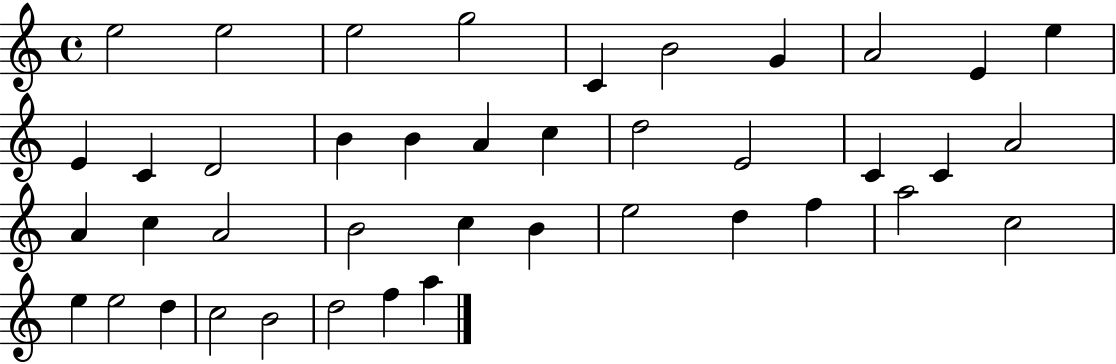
E5/h E5/h E5/h G5/h C4/q B4/h G4/q A4/h E4/q E5/q E4/q C4/q D4/h B4/q B4/q A4/q C5/q D5/h E4/h C4/q C4/q A4/h A4/q C5/q A4/h B4/h C5/q B4/q E5/h D5/q F5/q A5/h C5/h E5/q E5/h D5/q C5/h B4/h D5/h F5/q A5/q